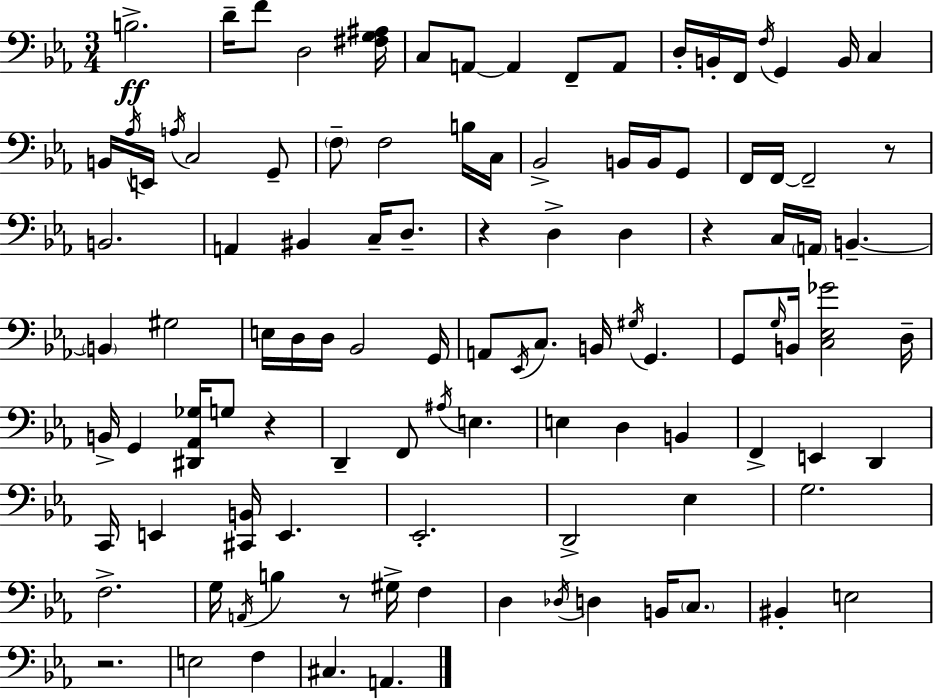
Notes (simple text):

B3/h. D4/s F4/e D3/h [F#3,G3,A#3]/s C3/e A2/e A2/q F2/e A2/e D3/s B2/s F2/s {F3/s} G2/q B2/s C3/q B2/s {Ab3/s} E2/s {A3/s} C3/h G2/e F3/e F3/h B3/s C3/s Bb2/h B2/s B2/s G2/e F2/s F2/s F2/h R/e B2/h. A2/q B#2/q C3/s D3/e. R/q D3/q D3/q R/q C3/s A2/s B2/q. B2/q G#3/h E3/s D3/s D3/s Bb2/h G2/s A2/e {Eb2/s} C3/e. B2/s {G#3/s} G2/q. G2/e {G3/s} B2/s [C3,Eb3,Gb4]/h D3/s B2/s G2/q [D#2,Ab2,Gb3]/s G3/e R/q D2/q F2/e {A#3/s} E3/q. E3/q D3/q B2/q F2/q E2/q D2/q C2/s E2/q [C#2,B2]/s E2/q. Eb2/h. D2/h Eb3/q G3/h. F3/h. G3/s {A2/s} B3/q R/e G#3/s F3/q D3/q {Db3/s} D3/q B2/s C3/e. B#2/q E3/h R/h. E3/h F3/q C#3/q. A2/q.